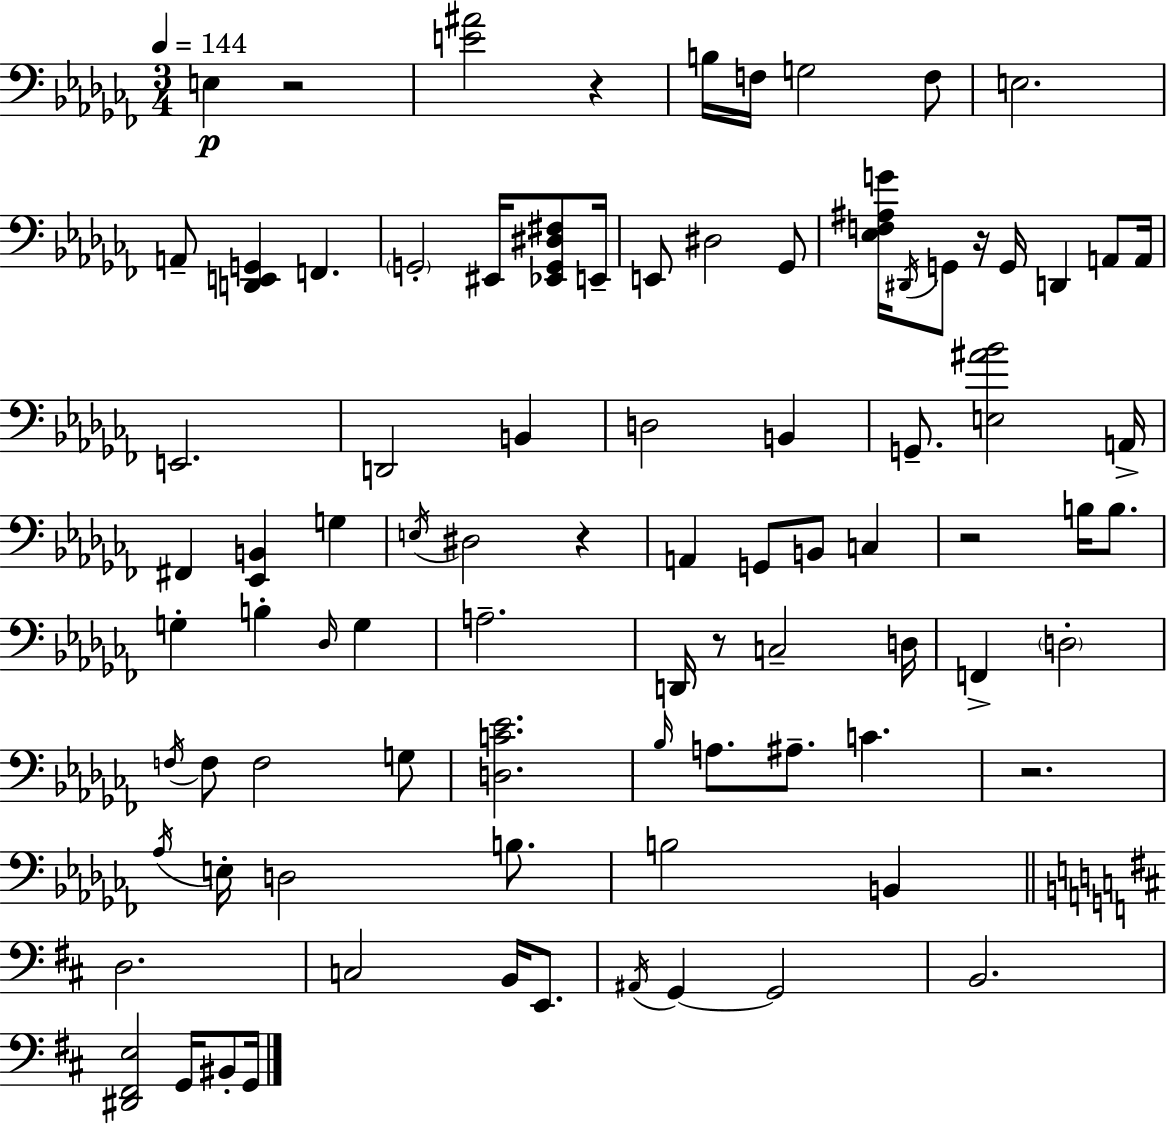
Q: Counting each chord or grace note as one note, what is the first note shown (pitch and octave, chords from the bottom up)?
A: E3